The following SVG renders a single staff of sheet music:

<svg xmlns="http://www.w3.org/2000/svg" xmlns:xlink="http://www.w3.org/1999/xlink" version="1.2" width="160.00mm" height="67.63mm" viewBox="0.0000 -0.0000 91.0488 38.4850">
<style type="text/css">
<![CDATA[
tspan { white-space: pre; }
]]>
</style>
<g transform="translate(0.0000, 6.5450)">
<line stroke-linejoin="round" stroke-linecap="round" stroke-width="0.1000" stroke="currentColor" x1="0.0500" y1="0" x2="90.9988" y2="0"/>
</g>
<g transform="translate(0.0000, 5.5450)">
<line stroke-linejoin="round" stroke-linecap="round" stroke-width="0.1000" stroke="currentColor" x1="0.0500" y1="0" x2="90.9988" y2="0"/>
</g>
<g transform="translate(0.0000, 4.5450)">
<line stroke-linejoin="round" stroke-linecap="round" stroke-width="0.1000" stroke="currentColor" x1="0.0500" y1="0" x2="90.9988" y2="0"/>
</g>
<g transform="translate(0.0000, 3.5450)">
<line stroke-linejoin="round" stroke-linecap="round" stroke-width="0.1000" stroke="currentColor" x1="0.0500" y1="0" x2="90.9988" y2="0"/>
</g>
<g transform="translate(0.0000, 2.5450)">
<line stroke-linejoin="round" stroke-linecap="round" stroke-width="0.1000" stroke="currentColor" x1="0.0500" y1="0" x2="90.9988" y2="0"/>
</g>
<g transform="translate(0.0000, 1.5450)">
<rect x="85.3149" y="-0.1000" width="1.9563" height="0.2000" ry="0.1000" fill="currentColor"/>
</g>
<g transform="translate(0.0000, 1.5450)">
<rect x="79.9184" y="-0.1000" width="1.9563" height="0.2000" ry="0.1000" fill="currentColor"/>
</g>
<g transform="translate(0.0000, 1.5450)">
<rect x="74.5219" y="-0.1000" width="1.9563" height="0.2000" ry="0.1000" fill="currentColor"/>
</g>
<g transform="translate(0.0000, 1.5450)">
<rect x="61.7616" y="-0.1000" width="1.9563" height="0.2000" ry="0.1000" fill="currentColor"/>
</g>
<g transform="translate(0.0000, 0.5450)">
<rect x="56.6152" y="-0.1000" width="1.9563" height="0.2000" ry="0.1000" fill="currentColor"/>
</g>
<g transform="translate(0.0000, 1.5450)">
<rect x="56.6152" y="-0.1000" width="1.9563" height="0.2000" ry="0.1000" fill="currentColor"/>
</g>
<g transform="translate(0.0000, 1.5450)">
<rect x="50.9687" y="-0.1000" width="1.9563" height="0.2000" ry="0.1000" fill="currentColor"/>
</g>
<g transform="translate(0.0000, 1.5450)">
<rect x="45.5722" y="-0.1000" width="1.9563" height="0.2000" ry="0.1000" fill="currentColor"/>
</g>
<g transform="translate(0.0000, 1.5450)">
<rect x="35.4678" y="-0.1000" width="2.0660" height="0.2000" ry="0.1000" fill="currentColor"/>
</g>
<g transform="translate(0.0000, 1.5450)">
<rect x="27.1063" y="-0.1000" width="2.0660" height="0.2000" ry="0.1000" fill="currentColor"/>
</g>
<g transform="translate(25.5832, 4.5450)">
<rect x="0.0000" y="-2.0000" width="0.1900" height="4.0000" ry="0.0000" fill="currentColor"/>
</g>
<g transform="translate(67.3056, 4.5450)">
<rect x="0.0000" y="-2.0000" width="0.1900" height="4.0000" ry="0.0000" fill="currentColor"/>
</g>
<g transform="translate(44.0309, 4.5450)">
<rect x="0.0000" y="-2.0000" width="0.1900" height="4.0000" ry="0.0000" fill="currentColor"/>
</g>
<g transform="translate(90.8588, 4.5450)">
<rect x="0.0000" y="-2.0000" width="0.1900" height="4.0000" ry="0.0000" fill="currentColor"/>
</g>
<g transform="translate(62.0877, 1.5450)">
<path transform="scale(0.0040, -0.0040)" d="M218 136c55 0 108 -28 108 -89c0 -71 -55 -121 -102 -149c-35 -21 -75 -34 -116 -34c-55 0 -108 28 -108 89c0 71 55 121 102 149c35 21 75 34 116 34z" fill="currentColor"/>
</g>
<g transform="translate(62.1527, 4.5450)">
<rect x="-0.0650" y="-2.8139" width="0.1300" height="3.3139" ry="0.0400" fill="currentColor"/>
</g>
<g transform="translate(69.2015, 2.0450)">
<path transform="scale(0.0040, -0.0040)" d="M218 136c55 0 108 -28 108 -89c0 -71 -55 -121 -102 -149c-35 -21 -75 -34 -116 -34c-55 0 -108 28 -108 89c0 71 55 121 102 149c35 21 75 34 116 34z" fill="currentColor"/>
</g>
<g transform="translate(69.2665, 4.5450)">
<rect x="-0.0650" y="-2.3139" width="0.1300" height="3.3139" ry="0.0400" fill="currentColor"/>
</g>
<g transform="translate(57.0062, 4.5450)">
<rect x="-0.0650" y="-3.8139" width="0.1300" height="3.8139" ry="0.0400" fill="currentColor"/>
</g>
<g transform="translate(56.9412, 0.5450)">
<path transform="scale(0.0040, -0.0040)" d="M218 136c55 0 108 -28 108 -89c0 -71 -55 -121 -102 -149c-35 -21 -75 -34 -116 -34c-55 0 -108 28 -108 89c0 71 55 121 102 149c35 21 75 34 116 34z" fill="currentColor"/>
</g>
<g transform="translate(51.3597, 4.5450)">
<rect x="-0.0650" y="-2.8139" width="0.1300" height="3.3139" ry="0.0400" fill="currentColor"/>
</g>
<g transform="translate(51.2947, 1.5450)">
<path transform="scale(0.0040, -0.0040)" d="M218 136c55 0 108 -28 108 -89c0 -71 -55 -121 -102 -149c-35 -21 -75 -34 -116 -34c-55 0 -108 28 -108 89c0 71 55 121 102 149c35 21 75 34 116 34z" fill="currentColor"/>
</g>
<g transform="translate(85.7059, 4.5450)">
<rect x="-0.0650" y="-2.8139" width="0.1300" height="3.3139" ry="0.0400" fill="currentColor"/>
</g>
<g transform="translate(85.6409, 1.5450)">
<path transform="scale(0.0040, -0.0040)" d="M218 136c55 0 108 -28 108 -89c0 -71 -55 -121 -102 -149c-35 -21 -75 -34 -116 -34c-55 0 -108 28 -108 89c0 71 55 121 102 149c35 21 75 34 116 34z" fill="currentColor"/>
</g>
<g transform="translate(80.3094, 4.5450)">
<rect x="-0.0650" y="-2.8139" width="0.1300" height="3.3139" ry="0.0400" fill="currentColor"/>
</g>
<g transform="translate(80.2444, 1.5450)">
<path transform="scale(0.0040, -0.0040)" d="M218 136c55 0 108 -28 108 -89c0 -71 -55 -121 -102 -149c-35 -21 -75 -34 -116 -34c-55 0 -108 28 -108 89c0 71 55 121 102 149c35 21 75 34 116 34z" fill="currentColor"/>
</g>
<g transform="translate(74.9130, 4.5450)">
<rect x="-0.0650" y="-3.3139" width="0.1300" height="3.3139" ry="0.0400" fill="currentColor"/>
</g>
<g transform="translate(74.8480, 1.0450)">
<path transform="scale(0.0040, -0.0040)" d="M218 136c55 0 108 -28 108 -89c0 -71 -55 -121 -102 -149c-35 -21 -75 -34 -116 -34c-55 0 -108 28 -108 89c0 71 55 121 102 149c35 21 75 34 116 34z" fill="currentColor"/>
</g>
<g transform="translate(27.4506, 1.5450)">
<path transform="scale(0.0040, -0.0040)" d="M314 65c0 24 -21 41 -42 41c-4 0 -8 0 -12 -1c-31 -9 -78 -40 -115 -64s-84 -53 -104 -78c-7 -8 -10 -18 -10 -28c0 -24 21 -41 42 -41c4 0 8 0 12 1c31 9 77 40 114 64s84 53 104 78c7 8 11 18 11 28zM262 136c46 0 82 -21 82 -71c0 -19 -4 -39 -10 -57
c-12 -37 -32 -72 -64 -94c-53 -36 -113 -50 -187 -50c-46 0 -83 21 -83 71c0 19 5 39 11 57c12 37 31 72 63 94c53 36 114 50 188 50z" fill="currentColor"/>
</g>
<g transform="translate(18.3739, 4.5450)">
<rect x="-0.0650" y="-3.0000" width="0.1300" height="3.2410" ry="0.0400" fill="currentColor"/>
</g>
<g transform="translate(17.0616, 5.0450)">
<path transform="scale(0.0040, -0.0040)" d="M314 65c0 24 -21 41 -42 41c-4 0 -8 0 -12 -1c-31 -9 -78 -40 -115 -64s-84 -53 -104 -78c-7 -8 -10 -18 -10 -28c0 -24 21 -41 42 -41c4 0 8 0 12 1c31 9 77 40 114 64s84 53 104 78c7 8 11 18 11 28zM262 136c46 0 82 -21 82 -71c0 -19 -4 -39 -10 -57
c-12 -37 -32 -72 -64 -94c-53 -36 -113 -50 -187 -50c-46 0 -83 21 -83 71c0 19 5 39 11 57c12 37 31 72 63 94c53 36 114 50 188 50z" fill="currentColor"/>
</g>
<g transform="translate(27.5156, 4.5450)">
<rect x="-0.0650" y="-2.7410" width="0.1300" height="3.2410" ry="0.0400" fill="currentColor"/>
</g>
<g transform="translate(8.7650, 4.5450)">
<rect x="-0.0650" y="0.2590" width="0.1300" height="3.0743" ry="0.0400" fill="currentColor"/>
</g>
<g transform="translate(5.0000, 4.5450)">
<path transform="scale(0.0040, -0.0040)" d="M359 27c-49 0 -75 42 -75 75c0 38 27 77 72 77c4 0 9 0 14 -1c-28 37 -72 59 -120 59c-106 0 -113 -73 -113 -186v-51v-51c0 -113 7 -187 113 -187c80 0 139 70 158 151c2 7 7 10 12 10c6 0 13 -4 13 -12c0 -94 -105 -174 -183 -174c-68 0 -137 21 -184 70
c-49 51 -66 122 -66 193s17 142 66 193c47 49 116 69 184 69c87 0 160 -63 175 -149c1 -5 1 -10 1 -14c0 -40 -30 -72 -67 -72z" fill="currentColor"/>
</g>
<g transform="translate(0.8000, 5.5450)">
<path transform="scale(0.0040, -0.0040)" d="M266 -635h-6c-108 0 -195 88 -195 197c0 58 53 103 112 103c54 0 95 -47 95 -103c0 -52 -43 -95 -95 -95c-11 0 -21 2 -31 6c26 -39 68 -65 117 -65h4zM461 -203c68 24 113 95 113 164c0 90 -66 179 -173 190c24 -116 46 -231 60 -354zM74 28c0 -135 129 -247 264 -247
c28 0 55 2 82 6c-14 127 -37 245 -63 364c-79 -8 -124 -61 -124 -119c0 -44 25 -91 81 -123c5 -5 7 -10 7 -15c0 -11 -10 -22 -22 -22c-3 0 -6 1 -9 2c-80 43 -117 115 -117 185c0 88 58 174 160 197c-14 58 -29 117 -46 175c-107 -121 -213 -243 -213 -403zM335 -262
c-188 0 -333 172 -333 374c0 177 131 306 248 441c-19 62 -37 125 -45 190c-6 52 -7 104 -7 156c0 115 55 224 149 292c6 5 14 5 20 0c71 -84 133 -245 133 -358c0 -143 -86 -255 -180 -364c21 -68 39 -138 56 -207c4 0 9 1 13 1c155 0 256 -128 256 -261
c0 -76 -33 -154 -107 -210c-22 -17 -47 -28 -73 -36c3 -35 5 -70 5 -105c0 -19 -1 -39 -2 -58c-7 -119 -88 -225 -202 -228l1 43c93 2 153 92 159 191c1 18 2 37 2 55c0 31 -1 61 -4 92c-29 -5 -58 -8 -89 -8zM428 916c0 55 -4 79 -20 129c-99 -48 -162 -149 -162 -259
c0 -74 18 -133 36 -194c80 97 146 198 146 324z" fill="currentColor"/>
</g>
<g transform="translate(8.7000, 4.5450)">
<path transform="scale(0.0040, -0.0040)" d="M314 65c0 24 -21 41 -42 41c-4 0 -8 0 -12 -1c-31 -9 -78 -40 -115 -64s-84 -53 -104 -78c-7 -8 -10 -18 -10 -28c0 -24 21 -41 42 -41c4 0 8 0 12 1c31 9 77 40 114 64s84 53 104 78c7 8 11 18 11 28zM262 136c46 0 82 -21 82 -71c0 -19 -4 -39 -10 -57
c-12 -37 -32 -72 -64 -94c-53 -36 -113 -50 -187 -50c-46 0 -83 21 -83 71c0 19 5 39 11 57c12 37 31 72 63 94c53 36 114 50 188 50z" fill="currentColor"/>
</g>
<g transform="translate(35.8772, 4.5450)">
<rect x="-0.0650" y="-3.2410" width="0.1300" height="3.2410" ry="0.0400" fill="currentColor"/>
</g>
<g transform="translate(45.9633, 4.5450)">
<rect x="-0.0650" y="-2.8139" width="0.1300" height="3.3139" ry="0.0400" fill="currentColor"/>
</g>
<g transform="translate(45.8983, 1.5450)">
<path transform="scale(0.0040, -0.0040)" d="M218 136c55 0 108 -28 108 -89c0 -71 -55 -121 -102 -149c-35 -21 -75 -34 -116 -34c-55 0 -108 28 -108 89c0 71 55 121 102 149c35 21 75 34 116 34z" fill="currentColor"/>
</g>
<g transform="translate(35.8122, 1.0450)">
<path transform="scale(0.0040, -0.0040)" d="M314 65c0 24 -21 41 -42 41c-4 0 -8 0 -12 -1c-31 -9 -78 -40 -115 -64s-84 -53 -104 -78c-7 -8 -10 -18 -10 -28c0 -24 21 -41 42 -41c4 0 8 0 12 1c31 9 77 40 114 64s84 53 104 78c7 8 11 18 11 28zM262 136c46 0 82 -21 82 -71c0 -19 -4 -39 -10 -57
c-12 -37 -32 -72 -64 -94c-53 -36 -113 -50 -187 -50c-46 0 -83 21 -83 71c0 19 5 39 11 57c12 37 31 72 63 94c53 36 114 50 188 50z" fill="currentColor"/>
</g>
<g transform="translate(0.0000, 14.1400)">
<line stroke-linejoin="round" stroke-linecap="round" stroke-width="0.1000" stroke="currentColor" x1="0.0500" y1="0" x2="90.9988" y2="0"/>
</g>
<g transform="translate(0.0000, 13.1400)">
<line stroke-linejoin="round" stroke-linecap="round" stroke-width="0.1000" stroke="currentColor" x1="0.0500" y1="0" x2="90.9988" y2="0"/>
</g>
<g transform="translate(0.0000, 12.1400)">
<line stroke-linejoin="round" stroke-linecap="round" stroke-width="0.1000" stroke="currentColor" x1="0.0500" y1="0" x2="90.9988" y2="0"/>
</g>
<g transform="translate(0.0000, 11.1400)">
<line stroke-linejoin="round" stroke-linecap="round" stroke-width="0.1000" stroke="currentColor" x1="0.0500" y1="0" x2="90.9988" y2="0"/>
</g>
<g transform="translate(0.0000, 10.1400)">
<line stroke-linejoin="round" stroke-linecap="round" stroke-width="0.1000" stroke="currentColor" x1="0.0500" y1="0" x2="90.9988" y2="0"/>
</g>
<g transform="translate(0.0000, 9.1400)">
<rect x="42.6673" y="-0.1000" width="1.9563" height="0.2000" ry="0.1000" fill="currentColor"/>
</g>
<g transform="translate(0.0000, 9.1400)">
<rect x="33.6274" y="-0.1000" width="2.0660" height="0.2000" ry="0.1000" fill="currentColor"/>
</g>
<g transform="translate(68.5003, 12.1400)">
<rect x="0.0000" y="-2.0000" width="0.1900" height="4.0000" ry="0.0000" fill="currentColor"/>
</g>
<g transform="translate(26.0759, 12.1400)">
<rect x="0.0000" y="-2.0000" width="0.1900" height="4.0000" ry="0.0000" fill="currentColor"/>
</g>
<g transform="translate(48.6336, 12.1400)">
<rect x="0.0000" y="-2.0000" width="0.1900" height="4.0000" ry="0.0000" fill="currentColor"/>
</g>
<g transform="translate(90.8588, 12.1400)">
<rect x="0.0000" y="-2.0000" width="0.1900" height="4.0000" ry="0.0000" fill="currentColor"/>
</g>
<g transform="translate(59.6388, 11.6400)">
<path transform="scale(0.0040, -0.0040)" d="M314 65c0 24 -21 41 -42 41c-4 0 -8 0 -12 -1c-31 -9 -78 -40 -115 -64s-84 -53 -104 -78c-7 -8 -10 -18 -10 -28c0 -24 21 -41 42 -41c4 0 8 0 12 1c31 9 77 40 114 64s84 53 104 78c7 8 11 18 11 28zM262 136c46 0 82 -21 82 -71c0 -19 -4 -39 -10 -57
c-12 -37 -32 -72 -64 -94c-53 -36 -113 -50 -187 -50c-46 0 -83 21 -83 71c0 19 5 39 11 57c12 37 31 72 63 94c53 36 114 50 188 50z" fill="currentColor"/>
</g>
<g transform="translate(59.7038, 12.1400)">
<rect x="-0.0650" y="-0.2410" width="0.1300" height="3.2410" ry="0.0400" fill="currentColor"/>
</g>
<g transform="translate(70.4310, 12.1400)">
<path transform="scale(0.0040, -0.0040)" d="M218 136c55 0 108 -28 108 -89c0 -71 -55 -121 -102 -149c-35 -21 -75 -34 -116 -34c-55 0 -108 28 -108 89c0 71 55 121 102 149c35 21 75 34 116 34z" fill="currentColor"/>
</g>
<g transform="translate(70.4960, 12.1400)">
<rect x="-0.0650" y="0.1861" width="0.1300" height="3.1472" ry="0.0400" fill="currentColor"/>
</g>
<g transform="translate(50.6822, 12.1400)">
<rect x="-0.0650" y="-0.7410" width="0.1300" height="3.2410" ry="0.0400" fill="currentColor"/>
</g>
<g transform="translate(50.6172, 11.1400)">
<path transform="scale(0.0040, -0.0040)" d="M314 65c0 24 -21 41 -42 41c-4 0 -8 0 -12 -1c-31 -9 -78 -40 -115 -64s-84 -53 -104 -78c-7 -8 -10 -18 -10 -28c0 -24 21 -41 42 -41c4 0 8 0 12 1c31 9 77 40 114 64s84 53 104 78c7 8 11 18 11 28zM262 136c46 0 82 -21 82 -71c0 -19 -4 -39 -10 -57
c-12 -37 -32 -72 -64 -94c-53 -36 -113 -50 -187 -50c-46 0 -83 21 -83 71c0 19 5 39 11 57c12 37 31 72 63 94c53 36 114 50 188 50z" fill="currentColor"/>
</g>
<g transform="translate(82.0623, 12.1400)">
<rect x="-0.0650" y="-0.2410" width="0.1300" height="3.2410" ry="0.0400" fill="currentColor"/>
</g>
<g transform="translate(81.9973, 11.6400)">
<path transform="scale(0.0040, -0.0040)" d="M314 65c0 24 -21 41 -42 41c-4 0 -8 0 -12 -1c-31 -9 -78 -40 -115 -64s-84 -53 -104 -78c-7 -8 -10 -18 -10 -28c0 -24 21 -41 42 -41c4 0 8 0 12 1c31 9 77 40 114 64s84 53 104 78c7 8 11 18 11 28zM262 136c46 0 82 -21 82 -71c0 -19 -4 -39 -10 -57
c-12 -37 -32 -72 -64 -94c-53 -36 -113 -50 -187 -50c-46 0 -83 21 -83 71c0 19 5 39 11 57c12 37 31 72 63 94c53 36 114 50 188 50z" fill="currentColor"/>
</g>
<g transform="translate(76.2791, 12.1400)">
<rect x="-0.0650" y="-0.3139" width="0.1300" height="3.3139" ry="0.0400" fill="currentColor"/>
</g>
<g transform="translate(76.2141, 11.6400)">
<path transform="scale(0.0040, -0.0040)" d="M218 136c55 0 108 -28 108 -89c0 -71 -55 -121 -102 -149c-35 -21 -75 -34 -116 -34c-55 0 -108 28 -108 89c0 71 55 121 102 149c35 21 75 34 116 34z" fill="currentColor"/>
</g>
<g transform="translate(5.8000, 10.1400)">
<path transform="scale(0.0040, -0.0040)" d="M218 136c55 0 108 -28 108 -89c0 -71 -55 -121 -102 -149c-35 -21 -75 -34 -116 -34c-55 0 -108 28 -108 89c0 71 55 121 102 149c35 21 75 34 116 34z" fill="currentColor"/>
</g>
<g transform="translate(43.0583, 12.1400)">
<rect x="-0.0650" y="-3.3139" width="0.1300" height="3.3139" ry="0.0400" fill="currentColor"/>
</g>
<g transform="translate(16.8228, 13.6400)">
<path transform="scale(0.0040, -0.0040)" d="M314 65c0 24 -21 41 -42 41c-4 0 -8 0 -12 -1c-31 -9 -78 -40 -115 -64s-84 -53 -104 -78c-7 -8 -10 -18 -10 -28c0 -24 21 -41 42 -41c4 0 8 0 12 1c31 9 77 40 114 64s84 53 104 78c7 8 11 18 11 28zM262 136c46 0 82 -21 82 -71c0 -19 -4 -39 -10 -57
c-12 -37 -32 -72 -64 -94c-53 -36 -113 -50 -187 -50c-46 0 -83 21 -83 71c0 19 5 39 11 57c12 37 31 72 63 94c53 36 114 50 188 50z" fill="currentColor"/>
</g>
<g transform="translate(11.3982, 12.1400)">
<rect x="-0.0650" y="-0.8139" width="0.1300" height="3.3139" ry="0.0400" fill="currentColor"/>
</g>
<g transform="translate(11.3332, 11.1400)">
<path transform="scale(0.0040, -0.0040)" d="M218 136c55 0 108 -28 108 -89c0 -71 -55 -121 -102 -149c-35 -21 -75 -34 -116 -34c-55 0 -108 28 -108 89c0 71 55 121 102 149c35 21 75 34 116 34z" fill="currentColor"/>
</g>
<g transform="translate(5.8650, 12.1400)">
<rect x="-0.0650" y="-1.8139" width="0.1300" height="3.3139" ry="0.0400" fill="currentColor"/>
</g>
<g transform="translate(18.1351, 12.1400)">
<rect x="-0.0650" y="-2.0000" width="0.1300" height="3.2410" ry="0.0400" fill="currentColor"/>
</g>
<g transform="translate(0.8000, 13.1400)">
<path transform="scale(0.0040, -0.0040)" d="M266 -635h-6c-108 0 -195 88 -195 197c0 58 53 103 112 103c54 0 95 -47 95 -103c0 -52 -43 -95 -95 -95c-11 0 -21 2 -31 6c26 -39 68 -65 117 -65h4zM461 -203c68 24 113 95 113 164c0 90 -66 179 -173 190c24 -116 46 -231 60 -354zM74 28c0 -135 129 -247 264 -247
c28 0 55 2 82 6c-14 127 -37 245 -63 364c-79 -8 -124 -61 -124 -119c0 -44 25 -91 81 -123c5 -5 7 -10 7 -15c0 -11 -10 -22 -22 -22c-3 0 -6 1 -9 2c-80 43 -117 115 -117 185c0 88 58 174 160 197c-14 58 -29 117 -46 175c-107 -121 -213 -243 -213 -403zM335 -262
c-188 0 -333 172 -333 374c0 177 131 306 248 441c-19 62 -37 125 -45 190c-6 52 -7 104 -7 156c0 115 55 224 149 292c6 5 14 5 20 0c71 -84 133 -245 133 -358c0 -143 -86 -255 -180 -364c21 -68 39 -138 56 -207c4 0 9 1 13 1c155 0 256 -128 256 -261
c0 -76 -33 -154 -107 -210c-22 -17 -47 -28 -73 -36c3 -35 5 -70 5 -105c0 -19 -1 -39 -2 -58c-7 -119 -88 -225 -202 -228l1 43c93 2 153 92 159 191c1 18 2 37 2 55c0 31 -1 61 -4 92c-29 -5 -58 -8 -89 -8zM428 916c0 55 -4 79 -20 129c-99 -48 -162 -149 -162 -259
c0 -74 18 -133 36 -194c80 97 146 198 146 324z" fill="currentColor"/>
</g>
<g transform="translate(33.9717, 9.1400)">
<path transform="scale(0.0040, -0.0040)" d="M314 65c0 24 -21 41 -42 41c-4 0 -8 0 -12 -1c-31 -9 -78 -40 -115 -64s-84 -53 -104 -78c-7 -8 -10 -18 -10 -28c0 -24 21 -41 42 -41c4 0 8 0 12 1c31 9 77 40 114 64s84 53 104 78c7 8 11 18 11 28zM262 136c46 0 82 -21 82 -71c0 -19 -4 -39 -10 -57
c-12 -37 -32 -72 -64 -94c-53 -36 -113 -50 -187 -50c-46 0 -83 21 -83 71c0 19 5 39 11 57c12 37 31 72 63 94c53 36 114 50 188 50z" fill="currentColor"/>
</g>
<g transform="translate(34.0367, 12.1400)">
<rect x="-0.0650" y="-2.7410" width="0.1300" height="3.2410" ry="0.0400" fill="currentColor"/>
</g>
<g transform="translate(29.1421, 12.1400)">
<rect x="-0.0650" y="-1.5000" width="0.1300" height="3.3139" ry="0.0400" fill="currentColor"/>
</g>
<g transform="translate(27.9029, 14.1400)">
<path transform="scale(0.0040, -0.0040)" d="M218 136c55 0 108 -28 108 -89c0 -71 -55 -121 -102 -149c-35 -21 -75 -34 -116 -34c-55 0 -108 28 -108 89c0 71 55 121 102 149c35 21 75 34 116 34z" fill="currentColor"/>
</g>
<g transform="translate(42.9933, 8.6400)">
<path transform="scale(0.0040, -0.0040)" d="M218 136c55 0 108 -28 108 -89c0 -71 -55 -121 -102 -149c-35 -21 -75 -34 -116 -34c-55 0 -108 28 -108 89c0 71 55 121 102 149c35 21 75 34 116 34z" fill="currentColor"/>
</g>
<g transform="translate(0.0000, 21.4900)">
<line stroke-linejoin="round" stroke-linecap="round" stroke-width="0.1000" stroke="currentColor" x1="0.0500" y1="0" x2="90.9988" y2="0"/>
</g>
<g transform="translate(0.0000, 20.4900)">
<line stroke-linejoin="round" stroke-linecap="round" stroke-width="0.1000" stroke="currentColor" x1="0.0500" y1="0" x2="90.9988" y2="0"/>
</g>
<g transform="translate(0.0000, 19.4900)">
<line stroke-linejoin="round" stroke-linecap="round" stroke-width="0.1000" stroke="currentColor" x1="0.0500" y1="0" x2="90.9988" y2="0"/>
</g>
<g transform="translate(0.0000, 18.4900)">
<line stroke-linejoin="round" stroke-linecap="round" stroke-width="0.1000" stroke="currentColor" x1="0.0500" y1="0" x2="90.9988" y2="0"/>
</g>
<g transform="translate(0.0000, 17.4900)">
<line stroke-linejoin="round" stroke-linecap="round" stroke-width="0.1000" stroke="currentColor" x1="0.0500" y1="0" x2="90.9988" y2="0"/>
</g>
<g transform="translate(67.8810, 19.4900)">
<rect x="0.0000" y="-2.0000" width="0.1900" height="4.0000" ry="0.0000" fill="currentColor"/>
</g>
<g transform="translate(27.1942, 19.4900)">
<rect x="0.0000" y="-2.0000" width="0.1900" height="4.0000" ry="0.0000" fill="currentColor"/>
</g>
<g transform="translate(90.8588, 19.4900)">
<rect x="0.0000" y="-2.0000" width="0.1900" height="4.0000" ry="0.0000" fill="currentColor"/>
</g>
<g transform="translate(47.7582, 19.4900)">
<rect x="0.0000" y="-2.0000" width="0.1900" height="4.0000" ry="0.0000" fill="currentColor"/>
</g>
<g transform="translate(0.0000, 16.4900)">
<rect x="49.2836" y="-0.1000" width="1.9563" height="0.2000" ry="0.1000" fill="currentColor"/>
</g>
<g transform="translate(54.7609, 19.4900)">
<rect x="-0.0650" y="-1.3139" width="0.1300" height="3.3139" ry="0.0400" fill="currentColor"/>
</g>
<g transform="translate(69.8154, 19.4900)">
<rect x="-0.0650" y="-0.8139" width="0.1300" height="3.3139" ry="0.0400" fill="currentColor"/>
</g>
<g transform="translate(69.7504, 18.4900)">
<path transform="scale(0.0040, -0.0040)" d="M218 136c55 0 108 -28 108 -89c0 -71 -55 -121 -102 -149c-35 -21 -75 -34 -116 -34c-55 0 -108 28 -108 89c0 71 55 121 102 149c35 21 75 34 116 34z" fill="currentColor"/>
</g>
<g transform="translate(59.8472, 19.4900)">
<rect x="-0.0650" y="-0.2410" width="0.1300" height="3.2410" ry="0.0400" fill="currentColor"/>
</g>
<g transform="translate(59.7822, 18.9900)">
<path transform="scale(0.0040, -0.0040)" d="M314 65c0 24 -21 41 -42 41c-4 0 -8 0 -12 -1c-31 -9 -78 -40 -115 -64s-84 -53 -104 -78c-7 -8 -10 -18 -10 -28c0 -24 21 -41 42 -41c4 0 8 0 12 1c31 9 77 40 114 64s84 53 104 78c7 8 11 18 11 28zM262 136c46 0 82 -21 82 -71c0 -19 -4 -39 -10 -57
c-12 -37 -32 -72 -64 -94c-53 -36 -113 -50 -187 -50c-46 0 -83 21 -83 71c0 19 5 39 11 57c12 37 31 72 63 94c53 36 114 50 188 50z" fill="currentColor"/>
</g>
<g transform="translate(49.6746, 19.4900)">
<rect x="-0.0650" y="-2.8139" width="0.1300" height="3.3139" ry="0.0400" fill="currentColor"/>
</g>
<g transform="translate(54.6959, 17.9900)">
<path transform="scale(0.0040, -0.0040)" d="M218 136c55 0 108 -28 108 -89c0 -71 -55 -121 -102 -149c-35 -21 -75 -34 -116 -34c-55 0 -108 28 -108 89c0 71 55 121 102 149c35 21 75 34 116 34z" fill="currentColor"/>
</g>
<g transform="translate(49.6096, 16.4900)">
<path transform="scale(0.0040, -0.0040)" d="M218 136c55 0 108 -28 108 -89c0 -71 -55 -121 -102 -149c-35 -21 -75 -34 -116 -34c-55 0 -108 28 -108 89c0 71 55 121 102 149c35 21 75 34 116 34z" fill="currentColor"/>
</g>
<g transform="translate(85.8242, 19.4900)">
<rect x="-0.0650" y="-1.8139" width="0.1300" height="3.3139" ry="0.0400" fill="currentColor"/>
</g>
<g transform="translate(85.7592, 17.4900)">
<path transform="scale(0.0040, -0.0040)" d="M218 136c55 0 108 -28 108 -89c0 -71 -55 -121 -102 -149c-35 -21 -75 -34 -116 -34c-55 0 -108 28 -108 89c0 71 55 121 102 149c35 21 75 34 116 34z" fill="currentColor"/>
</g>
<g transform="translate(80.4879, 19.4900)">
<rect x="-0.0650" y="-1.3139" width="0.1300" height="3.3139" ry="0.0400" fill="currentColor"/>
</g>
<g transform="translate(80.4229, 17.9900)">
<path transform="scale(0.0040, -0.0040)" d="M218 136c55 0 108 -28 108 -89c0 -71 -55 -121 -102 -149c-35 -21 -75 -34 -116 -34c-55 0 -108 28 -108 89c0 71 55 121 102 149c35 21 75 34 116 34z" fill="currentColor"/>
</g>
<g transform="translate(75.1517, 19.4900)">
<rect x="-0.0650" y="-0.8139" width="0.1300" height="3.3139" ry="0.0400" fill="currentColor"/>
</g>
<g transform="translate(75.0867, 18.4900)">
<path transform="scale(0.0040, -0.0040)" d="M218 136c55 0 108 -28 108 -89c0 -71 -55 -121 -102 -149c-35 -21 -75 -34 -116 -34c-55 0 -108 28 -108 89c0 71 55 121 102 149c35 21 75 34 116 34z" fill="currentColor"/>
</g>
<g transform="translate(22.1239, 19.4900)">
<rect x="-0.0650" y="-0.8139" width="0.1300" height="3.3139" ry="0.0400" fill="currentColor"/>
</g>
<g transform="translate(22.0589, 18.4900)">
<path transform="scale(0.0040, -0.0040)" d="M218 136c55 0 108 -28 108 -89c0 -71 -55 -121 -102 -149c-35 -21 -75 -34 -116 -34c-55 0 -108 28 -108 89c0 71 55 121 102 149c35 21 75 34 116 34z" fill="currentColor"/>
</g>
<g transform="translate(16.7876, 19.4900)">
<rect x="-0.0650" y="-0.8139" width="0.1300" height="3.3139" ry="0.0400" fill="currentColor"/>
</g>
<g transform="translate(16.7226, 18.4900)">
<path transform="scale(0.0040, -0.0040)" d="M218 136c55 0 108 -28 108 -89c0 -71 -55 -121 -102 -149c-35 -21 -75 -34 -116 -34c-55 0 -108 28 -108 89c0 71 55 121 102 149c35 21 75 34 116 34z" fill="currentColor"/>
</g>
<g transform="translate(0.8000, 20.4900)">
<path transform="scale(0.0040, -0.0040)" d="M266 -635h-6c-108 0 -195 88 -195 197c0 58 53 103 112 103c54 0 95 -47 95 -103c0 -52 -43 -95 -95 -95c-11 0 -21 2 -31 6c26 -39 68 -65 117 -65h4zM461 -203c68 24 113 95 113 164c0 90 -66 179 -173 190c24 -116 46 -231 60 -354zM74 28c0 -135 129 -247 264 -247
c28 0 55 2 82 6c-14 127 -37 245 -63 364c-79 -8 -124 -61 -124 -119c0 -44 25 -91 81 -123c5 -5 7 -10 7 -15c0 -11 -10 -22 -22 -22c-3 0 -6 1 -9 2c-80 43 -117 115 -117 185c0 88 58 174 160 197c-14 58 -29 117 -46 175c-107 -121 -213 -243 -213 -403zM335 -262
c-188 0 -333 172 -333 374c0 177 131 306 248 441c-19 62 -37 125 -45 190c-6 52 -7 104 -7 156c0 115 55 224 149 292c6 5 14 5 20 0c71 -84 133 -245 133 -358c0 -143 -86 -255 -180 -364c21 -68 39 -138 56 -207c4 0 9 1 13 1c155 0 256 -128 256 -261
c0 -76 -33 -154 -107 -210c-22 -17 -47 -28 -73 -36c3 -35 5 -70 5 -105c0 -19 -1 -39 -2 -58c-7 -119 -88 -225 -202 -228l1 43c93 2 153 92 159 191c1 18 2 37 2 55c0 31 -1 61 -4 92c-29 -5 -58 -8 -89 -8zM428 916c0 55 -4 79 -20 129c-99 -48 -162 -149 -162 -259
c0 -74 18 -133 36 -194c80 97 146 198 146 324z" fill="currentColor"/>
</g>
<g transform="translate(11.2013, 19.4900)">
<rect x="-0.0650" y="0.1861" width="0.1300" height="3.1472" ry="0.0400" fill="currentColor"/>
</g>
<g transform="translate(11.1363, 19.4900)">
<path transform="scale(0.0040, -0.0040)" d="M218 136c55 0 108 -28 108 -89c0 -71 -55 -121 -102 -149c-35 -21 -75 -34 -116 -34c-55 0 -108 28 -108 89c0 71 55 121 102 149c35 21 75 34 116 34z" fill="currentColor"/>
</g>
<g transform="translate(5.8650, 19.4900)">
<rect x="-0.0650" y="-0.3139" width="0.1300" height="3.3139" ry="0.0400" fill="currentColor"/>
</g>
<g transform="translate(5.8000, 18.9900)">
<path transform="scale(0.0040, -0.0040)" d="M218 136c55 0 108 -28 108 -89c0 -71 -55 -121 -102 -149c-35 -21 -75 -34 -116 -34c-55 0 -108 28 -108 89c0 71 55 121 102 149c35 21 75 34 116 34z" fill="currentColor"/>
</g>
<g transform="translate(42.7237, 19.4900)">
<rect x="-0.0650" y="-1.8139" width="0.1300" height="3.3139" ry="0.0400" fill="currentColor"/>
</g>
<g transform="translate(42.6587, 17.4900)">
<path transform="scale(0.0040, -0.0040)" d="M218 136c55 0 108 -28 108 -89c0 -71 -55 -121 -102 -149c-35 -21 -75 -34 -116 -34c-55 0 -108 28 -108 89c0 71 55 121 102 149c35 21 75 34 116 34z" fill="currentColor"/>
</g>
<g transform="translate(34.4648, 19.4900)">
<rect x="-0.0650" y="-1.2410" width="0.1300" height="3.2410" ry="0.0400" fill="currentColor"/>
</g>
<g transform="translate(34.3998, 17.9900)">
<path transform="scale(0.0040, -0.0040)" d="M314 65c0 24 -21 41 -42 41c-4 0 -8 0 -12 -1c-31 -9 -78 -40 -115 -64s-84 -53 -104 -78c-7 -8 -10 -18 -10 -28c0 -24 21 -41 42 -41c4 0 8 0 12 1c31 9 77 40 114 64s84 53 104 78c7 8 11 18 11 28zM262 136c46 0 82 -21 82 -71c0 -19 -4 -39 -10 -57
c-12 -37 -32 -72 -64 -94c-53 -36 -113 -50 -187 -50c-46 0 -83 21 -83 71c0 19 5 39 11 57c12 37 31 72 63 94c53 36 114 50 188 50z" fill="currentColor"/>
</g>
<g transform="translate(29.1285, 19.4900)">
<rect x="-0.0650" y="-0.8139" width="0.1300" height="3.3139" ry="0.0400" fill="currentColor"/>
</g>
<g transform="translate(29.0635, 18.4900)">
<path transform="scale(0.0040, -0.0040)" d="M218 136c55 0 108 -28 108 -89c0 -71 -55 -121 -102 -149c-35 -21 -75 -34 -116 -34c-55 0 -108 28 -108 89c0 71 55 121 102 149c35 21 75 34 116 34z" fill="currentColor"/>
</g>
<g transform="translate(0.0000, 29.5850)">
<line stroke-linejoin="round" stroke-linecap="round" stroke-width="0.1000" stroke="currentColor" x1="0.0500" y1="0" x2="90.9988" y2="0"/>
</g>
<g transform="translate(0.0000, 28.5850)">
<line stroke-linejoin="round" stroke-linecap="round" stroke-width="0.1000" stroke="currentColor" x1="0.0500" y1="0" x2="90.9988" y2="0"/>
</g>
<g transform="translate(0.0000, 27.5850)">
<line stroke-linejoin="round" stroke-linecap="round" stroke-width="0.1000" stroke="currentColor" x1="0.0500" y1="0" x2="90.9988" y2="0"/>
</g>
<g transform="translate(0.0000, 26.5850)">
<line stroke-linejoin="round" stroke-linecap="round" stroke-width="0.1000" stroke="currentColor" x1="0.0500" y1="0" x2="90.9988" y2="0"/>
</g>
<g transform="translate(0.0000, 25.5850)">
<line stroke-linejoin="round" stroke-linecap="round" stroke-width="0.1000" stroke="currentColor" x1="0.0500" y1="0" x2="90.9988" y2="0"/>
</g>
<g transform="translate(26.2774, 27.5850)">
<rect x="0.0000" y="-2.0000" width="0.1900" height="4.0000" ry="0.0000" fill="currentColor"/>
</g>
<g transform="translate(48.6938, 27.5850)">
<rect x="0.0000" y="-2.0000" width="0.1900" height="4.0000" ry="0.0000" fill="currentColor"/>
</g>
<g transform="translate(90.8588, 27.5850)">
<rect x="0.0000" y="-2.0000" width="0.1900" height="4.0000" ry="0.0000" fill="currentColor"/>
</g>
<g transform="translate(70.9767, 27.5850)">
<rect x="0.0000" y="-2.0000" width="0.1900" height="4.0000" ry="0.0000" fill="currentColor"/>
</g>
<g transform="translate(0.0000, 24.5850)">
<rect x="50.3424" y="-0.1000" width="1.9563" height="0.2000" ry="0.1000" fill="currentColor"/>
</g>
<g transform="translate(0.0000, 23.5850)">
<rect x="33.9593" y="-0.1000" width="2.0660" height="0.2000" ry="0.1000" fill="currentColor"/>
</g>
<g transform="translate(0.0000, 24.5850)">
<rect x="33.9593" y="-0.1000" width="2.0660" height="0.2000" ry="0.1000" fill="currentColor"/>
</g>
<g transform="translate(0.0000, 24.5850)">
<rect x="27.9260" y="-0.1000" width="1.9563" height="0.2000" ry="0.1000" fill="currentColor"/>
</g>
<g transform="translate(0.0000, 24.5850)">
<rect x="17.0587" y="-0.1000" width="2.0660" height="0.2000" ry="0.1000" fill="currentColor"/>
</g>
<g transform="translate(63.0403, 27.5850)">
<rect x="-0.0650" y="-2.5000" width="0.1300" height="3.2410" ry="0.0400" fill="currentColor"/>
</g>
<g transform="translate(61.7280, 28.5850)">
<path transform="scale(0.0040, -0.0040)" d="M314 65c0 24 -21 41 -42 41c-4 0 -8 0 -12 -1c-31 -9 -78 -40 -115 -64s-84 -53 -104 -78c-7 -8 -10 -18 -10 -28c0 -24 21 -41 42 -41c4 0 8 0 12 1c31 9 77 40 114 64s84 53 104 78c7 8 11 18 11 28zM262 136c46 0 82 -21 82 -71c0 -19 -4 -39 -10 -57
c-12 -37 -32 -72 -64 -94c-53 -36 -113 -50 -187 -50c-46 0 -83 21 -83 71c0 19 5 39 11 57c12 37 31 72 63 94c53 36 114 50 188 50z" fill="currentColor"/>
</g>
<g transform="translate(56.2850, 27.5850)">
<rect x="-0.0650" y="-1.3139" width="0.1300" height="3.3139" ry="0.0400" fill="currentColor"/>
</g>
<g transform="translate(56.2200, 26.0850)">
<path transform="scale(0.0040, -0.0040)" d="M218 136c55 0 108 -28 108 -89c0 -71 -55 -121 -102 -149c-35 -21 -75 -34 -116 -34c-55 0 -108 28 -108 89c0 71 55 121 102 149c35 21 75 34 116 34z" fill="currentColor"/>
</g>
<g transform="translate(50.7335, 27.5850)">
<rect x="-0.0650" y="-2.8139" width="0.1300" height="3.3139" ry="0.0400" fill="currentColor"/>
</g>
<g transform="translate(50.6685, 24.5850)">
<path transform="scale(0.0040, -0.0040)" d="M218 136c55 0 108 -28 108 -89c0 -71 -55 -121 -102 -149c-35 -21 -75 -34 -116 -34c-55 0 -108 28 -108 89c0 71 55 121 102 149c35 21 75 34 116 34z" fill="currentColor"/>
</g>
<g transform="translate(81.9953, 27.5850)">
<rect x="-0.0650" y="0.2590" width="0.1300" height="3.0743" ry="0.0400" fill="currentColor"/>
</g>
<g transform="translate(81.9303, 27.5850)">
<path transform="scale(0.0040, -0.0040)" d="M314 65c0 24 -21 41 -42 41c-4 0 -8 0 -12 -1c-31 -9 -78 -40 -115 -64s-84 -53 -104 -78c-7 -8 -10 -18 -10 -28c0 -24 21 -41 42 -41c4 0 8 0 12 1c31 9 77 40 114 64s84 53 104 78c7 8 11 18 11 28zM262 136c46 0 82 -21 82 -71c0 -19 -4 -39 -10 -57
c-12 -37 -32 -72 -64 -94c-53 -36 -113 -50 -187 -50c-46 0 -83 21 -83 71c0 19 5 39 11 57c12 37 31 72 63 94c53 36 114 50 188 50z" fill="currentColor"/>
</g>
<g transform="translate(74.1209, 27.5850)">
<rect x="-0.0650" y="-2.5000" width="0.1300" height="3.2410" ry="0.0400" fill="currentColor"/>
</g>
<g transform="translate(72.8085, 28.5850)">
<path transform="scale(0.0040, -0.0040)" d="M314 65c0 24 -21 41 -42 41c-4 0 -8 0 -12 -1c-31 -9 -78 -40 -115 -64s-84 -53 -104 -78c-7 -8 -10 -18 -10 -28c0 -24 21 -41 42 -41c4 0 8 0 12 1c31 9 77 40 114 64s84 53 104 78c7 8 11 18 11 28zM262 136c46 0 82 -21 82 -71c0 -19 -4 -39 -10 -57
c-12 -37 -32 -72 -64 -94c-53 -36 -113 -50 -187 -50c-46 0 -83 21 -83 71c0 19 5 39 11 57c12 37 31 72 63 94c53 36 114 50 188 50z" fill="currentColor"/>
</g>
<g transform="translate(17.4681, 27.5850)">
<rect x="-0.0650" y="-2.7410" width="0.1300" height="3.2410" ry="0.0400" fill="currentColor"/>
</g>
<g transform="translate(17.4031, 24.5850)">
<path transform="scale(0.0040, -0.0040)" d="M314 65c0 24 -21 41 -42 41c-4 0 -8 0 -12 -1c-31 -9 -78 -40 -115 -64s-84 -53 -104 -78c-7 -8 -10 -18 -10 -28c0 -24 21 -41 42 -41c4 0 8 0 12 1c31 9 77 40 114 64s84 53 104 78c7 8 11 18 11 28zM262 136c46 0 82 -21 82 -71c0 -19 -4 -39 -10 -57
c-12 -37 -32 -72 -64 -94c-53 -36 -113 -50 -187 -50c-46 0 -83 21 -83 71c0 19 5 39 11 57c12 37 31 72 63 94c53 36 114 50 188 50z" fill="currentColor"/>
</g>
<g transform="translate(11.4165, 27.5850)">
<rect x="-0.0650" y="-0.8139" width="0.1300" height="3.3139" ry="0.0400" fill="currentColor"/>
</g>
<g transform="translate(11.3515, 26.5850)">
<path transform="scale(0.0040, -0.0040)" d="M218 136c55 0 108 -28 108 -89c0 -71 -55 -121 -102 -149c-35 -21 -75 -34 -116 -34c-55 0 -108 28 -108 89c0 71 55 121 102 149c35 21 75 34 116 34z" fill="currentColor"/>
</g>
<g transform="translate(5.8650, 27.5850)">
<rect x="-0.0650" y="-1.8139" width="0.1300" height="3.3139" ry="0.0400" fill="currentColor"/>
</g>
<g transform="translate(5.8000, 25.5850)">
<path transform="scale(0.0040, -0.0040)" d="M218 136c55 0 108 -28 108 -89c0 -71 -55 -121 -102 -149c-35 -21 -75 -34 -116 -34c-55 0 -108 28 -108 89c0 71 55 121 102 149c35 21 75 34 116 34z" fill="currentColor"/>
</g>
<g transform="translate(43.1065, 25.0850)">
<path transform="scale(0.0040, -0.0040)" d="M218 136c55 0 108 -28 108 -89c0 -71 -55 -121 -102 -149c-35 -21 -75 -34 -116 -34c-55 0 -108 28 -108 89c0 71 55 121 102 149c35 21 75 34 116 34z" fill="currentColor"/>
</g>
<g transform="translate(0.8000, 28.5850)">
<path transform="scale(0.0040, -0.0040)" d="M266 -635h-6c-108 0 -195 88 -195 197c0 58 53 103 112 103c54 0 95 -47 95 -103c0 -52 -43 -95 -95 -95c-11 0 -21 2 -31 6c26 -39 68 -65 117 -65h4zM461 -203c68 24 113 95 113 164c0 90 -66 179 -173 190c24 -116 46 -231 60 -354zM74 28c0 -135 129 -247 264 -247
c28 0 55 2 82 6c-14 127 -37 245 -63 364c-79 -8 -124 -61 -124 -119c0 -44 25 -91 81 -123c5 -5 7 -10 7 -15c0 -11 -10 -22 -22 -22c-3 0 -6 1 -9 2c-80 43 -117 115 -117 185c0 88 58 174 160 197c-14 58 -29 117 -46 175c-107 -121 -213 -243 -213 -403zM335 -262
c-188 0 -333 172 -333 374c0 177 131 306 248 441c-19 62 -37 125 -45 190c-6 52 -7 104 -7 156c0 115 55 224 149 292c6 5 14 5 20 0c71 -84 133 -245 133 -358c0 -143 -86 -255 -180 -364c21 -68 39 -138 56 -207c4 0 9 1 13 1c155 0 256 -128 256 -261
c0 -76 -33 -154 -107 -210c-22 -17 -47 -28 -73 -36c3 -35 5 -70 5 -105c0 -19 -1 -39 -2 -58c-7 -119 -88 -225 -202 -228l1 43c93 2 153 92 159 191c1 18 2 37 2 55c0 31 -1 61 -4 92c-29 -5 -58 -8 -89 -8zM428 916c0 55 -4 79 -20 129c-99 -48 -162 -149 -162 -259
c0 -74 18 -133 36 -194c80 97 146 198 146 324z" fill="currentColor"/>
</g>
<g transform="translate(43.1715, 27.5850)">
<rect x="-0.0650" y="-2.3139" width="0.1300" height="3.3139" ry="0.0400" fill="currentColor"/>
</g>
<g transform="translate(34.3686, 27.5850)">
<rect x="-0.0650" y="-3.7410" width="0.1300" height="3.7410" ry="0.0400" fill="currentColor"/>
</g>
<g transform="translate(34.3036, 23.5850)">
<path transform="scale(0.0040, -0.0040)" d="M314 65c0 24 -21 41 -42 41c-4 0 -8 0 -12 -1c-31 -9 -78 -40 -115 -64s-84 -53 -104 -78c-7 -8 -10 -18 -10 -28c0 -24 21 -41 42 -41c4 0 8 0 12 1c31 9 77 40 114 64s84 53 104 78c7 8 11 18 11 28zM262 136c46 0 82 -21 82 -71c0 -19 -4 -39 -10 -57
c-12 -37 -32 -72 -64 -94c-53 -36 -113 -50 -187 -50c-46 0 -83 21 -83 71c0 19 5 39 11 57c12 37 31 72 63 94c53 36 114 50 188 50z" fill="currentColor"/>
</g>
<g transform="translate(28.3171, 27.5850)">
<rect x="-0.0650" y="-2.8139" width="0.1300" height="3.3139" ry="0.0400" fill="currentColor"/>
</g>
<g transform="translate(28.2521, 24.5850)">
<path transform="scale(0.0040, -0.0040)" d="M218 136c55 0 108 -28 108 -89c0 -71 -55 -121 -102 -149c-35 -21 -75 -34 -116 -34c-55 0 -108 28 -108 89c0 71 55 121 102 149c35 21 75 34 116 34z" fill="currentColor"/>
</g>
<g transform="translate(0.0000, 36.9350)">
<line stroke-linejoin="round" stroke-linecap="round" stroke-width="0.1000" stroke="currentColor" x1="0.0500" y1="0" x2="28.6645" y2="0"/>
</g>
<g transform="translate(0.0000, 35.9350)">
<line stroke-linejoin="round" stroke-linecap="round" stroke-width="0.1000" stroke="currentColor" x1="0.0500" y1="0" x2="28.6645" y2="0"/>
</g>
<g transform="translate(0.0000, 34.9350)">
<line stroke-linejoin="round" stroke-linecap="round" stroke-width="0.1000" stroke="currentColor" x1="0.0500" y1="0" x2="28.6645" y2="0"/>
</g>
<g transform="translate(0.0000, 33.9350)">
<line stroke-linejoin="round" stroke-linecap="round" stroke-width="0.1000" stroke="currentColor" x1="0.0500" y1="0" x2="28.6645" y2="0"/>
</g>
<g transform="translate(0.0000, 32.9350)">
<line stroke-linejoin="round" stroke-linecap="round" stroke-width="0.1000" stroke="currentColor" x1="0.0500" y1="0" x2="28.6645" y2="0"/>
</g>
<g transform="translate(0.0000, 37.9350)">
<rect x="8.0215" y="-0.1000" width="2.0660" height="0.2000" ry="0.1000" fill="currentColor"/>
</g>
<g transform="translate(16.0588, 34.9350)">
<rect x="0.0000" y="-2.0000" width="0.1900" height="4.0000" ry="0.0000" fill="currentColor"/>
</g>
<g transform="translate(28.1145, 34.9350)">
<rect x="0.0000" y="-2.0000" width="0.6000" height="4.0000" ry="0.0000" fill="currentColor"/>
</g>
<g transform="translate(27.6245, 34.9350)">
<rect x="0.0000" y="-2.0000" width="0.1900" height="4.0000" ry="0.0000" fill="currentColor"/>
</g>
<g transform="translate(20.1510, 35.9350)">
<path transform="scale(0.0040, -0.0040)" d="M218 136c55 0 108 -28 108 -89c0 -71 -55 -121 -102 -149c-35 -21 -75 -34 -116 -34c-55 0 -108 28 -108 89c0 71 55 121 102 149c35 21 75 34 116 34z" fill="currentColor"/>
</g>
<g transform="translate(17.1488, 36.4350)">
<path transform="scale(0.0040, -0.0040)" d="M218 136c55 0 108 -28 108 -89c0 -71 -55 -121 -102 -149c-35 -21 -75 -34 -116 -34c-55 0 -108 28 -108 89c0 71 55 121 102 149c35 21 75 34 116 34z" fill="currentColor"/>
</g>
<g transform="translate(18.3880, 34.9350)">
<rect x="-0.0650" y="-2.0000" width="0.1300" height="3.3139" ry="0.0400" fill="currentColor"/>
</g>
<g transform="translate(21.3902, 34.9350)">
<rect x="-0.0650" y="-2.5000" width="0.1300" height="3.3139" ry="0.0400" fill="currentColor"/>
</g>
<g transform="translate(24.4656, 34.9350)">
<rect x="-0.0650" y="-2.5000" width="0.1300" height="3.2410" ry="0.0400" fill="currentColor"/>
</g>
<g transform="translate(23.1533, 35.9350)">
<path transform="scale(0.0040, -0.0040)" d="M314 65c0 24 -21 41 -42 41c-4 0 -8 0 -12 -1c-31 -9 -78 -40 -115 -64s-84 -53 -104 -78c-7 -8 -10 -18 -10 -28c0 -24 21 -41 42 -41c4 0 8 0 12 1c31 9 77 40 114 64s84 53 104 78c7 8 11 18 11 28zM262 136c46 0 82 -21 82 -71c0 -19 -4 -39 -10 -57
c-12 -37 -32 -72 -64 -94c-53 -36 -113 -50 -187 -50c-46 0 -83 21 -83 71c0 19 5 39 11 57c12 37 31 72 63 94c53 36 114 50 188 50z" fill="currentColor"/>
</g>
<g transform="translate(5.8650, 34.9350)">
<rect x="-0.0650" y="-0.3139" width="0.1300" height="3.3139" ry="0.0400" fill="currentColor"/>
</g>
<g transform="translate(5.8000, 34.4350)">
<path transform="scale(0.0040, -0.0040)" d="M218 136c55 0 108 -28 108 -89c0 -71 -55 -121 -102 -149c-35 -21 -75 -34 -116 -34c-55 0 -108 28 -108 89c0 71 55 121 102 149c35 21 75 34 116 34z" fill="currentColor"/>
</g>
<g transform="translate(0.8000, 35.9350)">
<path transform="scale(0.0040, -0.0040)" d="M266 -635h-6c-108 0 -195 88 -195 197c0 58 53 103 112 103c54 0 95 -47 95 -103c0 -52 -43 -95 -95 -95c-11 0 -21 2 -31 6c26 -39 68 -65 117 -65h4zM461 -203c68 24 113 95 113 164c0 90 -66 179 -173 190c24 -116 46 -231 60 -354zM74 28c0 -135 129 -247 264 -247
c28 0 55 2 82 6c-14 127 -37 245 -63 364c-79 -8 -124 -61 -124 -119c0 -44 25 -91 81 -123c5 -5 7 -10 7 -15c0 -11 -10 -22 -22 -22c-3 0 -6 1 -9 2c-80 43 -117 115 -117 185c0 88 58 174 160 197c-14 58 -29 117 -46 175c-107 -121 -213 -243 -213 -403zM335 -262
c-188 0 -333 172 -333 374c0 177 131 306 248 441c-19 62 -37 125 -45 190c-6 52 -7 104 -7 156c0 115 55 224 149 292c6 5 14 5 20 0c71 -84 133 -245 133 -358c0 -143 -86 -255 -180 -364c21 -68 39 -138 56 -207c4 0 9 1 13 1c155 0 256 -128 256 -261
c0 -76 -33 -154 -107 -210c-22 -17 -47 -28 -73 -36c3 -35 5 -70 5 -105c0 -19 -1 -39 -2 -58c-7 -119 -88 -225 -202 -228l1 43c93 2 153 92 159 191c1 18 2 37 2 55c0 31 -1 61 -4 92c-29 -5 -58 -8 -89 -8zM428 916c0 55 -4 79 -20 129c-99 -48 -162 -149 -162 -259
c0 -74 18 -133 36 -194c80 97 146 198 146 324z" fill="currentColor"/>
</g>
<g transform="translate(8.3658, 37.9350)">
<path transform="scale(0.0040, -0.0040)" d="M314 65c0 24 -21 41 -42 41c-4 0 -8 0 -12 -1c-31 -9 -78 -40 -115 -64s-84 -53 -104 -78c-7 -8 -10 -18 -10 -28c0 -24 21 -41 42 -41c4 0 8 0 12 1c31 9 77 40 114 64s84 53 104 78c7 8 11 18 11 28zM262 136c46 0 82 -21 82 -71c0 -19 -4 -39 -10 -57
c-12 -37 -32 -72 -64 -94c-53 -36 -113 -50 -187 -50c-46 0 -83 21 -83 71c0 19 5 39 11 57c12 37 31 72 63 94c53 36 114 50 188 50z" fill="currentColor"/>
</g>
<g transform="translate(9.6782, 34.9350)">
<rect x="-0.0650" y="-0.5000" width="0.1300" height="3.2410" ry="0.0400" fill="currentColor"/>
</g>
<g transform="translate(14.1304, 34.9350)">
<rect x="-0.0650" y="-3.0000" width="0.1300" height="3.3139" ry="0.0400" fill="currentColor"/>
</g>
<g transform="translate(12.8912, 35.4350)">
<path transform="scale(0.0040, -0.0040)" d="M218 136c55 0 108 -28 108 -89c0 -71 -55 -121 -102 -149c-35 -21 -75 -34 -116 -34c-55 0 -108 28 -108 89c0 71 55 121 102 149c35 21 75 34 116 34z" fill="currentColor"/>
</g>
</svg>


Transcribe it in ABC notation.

X:1
T:
M:C
L:1/8
K:C
B4 A4 | a4 b4 | a2 a2 c'2 a2 | g2 b2 a2 a2 |
f2 d2 F4 | E2 a4 b2 | d4 c4 | B2 c2 c4 |
c2 B2 d2 d2 | d2 e4 f2 | a2 e2 c4 | d2 d2 e2 f2 |
f2 d2 a4 | a2 c'4 g2 | a2 e2 G4 | G4 B4 |
c2 C4 A2 | F2 G2 G4 |]